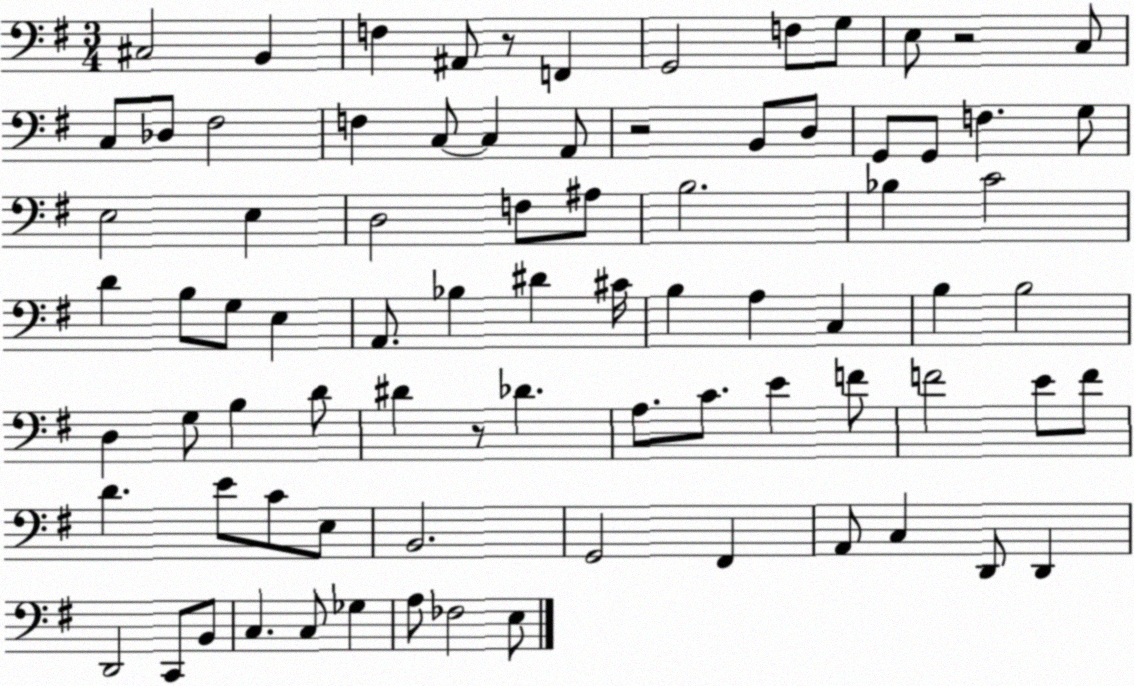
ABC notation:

X:1
T:
M:3/4
L:1/8
K:G clef=bass
^C,4 B,,2 | =F,2 ^A,, z =F,,2 | G,,4 =F, G, | E, z4 C, |
C, _D, F,4 | =F,2 C,- C,2 A,, | z4 B,, D, | G,, G,, =F,3 G, |
E,4 E,2 | D,4 =F, ^A, | B,6 | _B,2 C4 |
D2 B, G, E,2 | A,,3/2 _B,2 ^D2 ^C/2 | B,2 A,2 C,2 | B,2 B,4 |
D,2 G, B,2 D | ^D2 z _D3 | A,3/2 C3/2 E2 =F | =F4 E =F |
D3 E C E, | B,,6 | G,,4 F,,2 | A,, C,2 D,, D,,2 |
D,,4 C,, B,, | C,3 C, _G,2 | A, _F,4 E, |]